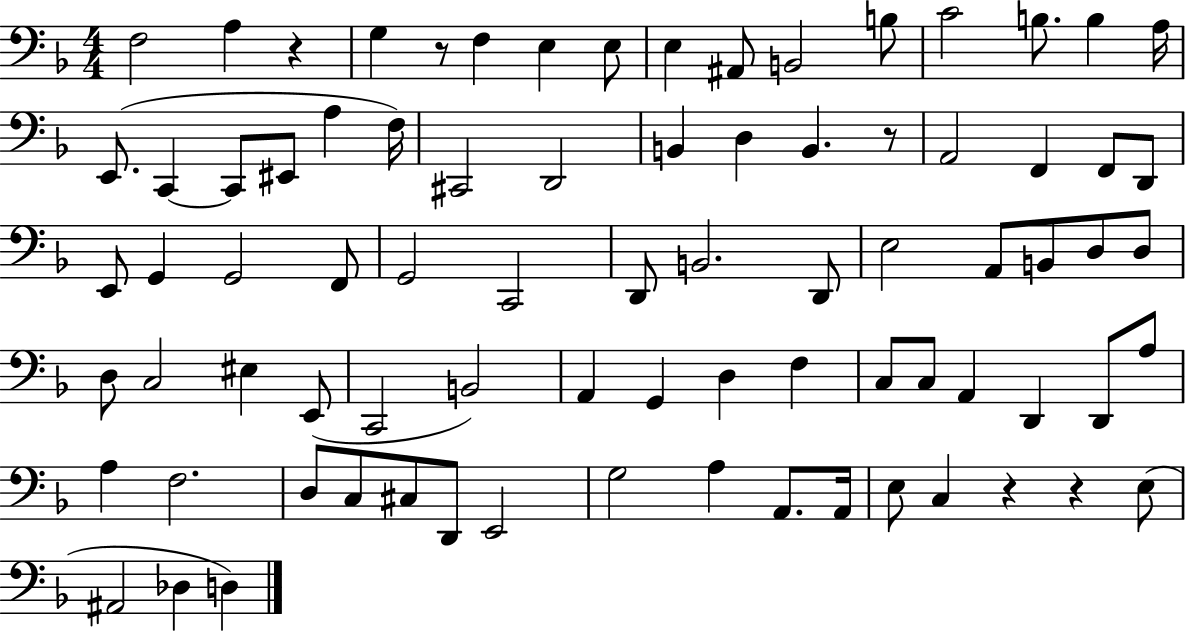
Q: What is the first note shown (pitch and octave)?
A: F3